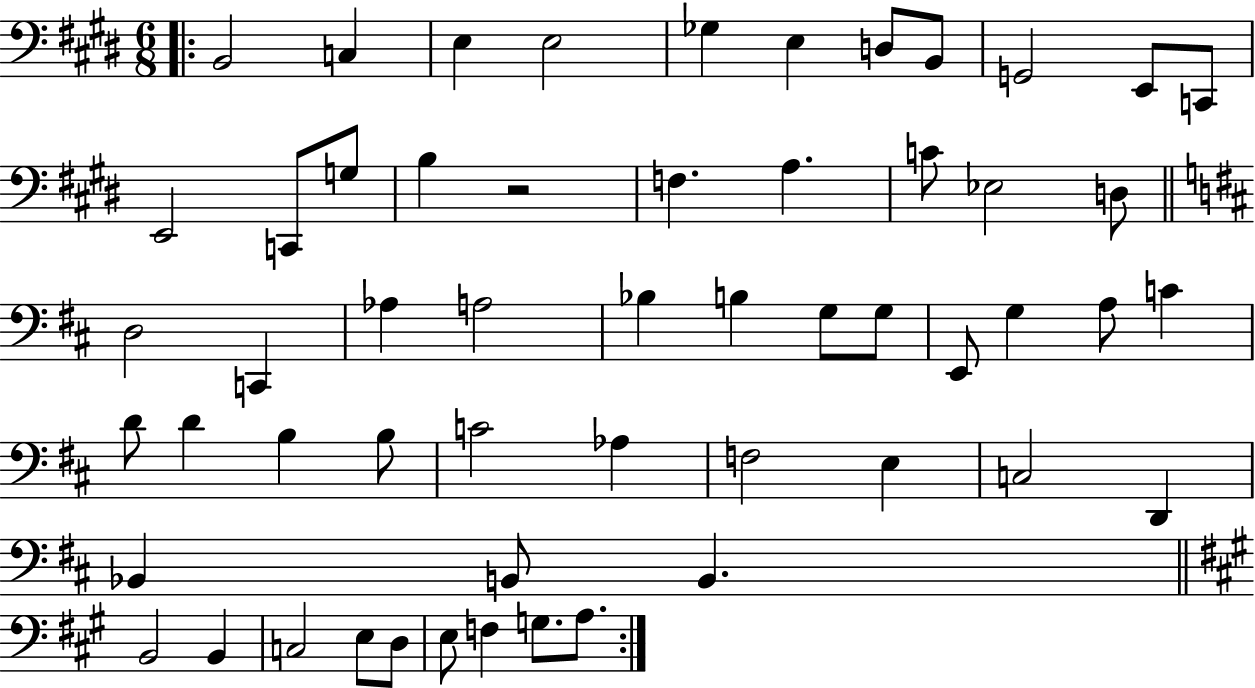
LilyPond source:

{
  \clef bass
  \numericTimeSignature
  \time 6/8
  \key e \major
  \repeat volta 2 { \bar ".|:" b,2 c4 | e4 e2 | ges4 e4 d8 b,8 | g,2 e,8 c,8 | \break e,2 c,8 g8 | b4 r2 | f4. a4. | c'8 ees2 d8 | \break \bar "||" \break \key d \major d2 c,4 | aes4 a2 | bes4 b4 g8 g8 | e,8 g4 a8 c'4 | \break d'8 d'4 b4 b8 | c'2 aes4 | f2 e4 | c2 d,4 | \break bes,4 b,8 b,4. | \bar "||" \break \key a \major b,2 b,4 | c2 e8 d8 | e8 f4 g8. a8. | }
}